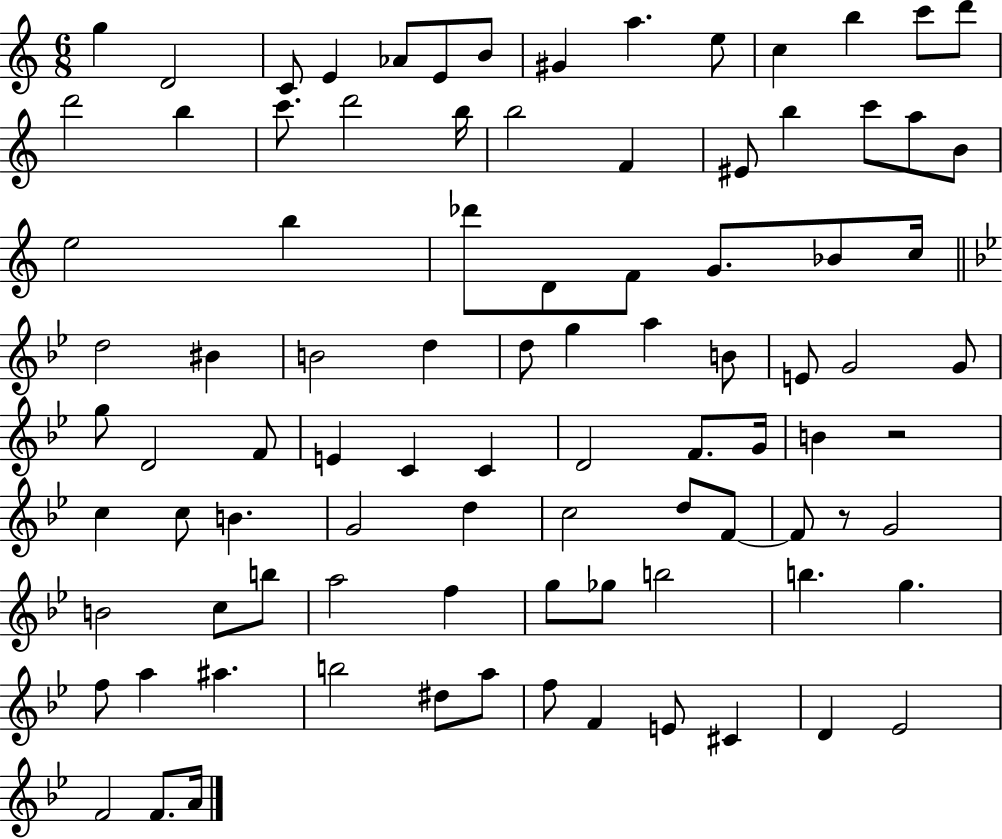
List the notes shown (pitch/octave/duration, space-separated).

G5/q D4/h C4/e E4/q Ab4/e E4/e B4/e G#4/q A5/q. E5/e C5/q B5/q C6/e D6/e D6/h B5/q C6/e. D6/h B5/s B5/h F4/q E#4/e B5/q C6/e A5/e B4/e E5/h B5/q Db6/e D4/e F4/e G4/e. Bb4/e C5/s D5/h B#4/q B4/h D5/q D5/e G5/q A5/q B4/e E4/e G4/h G4/e G5/e D4/h F4/e E4/q C4/q C4/q D4/h F4/e. G4/s B4/q R/h C5/q C5/e B4/q. G4/h D5/q C5/h D5/e F4/e F4/e R/e G4/h B4/h C5/e B5/e A5/h F5/q G5/e Gb5/e B5/h B5/q. G5/q. F5/e A5/q A#5/q. B5/h D#5/e A5/e F5/e F4/q E4/e C#4/q D4/q Eb4/h F4/h F4/e. A4/s